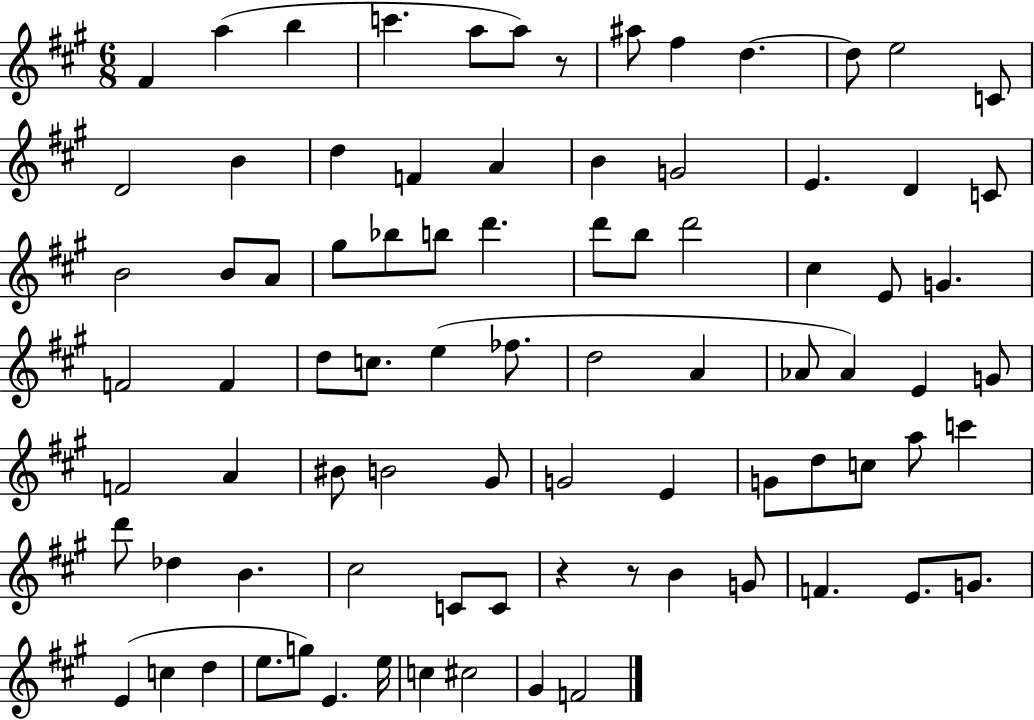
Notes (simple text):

F#4/q A5/q B5/q C6/q. A5/e A5/e R/e A#5/e F#5/q D5/q. D5/e E5/h C4/e D4/h B4/q D5/q F4/q A4/q B4/q G4/h E4/q. D4/q C4/e B4/h B4/e A4/e G#5/e Bb5/e B5/e D6/q. D6/e B5/e D6/h C#5/q E4/e G4/q. F4/h F4/q D5/e C5/e. E5/q Fb5/e. D5/h A4/q Ab4/e Ab4/q E4/q G4/e F4/h A4/q B#4/e B4/h G#4/e G4/h E4/q G4/e D5/e C5/e A5/e C6/q D6/e Db5/q B4/q. C#5/h C4/e C4/e R/q R/e B4/q G4/e F4/q. E4/e. G4/e. E4/q C5/q D5/q E5/e. G5/e E4/q. E5/s C5/q C#5/h G#4/q F4/h